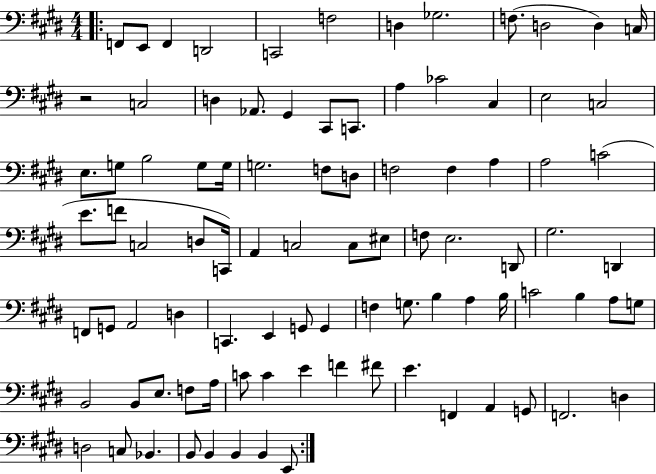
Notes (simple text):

F2/e E2/e F2/q D2/h C2/h F3/h D3/q Gb3/h. F3/e. D3/h D3/q C3/s R/h C3/h D3/q Ab2/e. G#2/q C#2/e C2/e. A3/q Cb4/h C#3/q E3/h C3/h E3/e. G3/e B3/h G3/e G3/s G3/h. F3/e D3/e F3/h F3/q A3/q A3/h C4/h E4/e. F4/e C3/h D3/e C2/s A2/q C3/h C3/e E#3/e F3/e E3/h. D2/e G#3/h. D2/q F2/e G2/e A2/h D3/q C2/q. E2/q G2/e G2/q F3/q G3/e. B3/q A3/q B3/s C4/h B3/q A3/e G3/e B2/h B2/e E3/e. F3/e A3/s C4/e C4/q E4/q F4/q F#4/e E4/q. F2/q A2/q G2/e F2/h. D3/q D3/h C3/e Bb2/q. B2/e B2/q B2/q B2/q E2/e